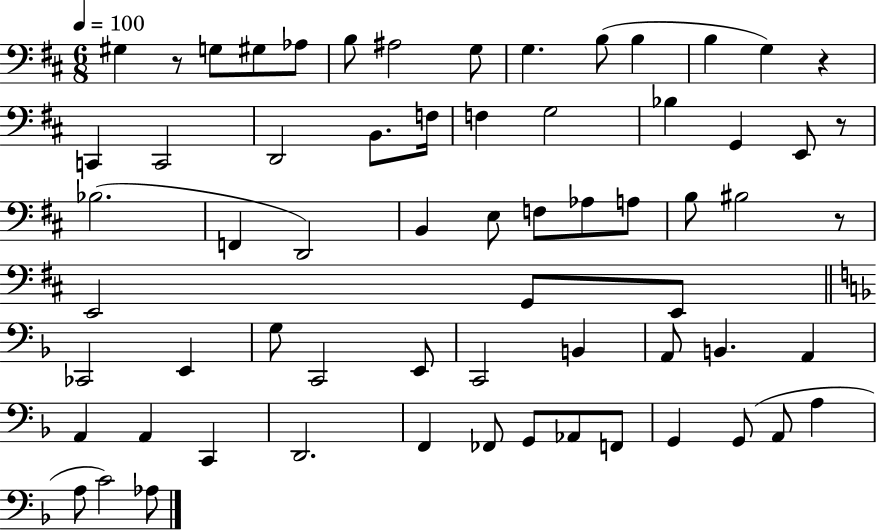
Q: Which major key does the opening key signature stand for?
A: D major